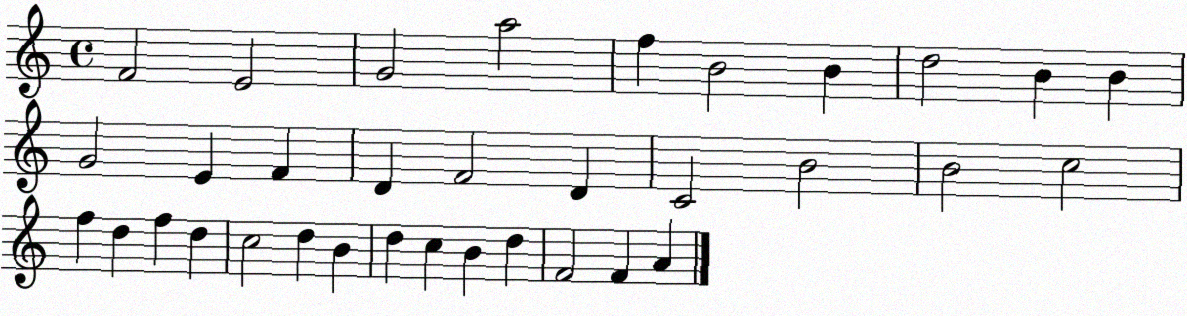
X:1
T:
M:C
L:1/8
K:C
F4 E4 | G4 a4 | f2 B4 B2 | d4 B2 B2 |
G4 E2 F2 | D2 F4 D2 | C4 B4 | B4 c4 |
f2 d2 f2 d2 | c4 d2 B2 | d2 c2 B2 d2 | F4 F2 A2 |]